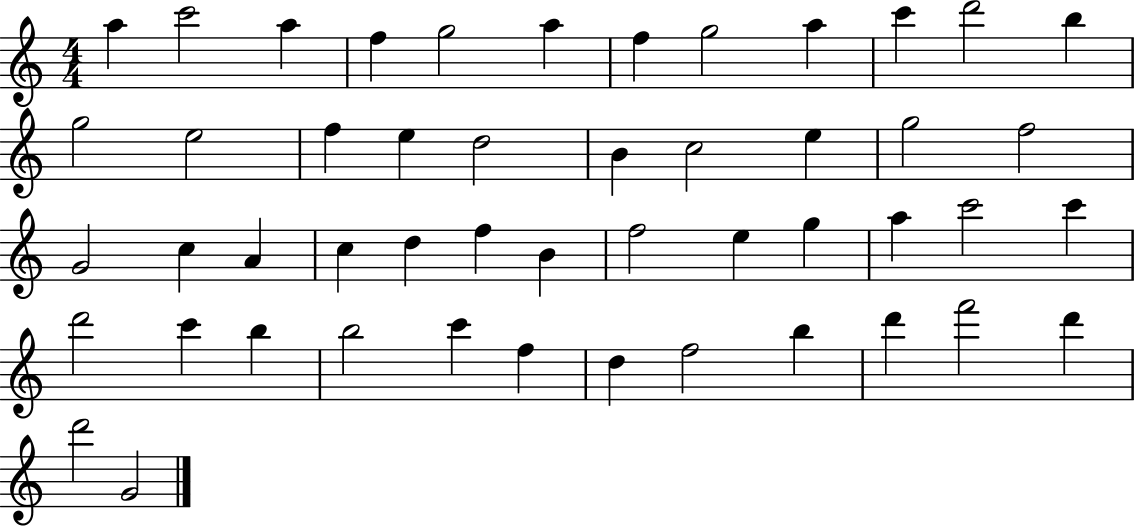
{
  \clef treble
  \numericTimeSignature
  \time 4/4
  \key c \major
  a''4 c'''2 a''4 | f''4 g''2 a''4 | f''4 g''2 a''4 | c'''4 d'''2 b''4 | \break g''2 e''2 | f''4 e''4 d''2 | b'4 c''2 e''4 | g''2 f''2 | \break g'2 c''4 a'4 | c''4 d''4 f''4 b'4 | f''2 e''4 g''4 | a''4 c'''2 c'''4 | \break d'''2 c'''4 b''4 | b''2 c'''4 f''4 | d''4 f''2 b''4 | d'''4 f'''2 d'''4 | \break d'''2 g'2 | \bar "|."
}